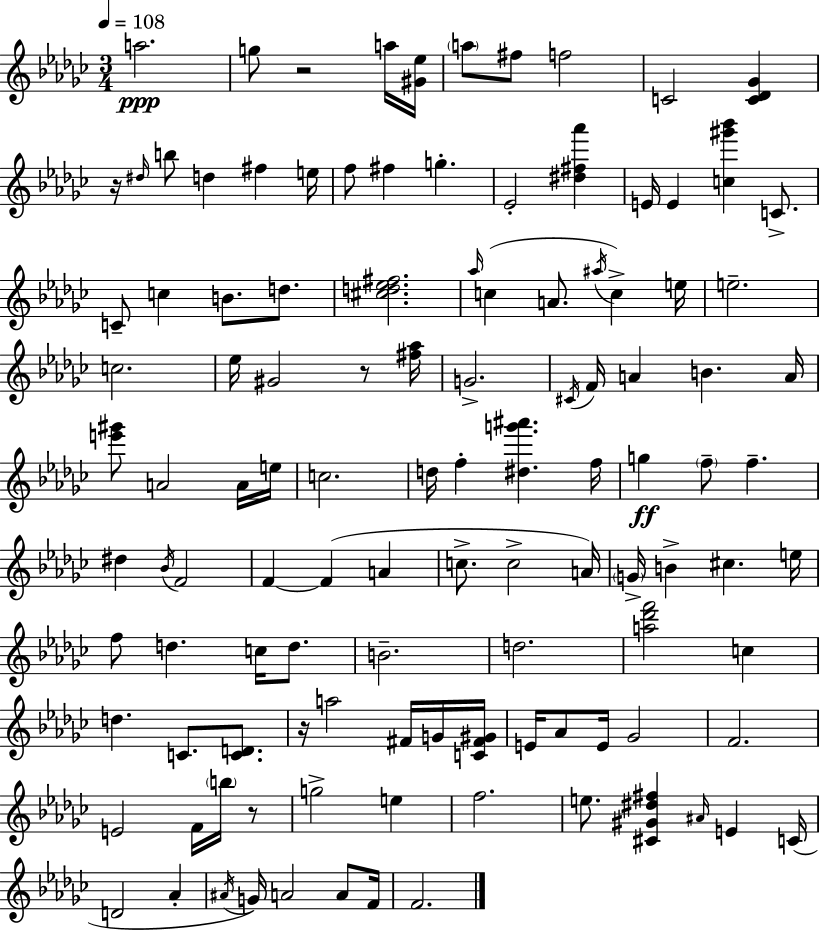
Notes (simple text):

A5/h. G5/e R/h A5/s [G#4,Eb5]/s A5/e F#5/e F5/h C4/h [C4,Db4,Gb4]/q R/s {D#5/s} B5/e D5/q F#5/q E5/s F5/e F#5/q G5/q. Eb4/h [D#5,F#5,Ab6]/q E4/s E4/q [C5,G#6,Bb6]/q C4/e. C4/e C5/q B4/e. D5/e. [C#5,D5,Eb5,F#5]/h. {Ab5/s} C5/q A4/e. {A#5/s} C5/q E5/s E5/h. C5/h. Eb5/s G#4/h R/e [F#5,Ab5]/s G4/h. {C#4/s} F4/s A4/q B4/q. A4/s [E6,G#6]/e A4/h A4/s E5/s C5/h. D5/s F5/q [D#5,G6,A#6]/q. F5/s G5/q F5/e F5/q. D#5/q {Bb4/s} F4/h F4/q F4/q A4/q C5/e. C5/h A4/s G4/s B4/q C#5/q. E5/s F5/e D5/q. C5/s D5/e. B4/h. D5/h. [A5,Db6,F6]/h C5/q D5/q. C4/e. [C4,D4]/e. R/s A5/h F#4/s G4/s [C4,F#4,G#4]/s E4/s Ab4/e E4/s Gb4/h F4/h. E4/h F4/s B5/s R/e G5/h E5/q F5/h. E5/e. [C#4,G#4,D#5,F#5]/q {A#4/s} E4/q C4/s D4/h Ab4/q {A#4/s} G4/s A4/h A4/e F4/s F4/h.